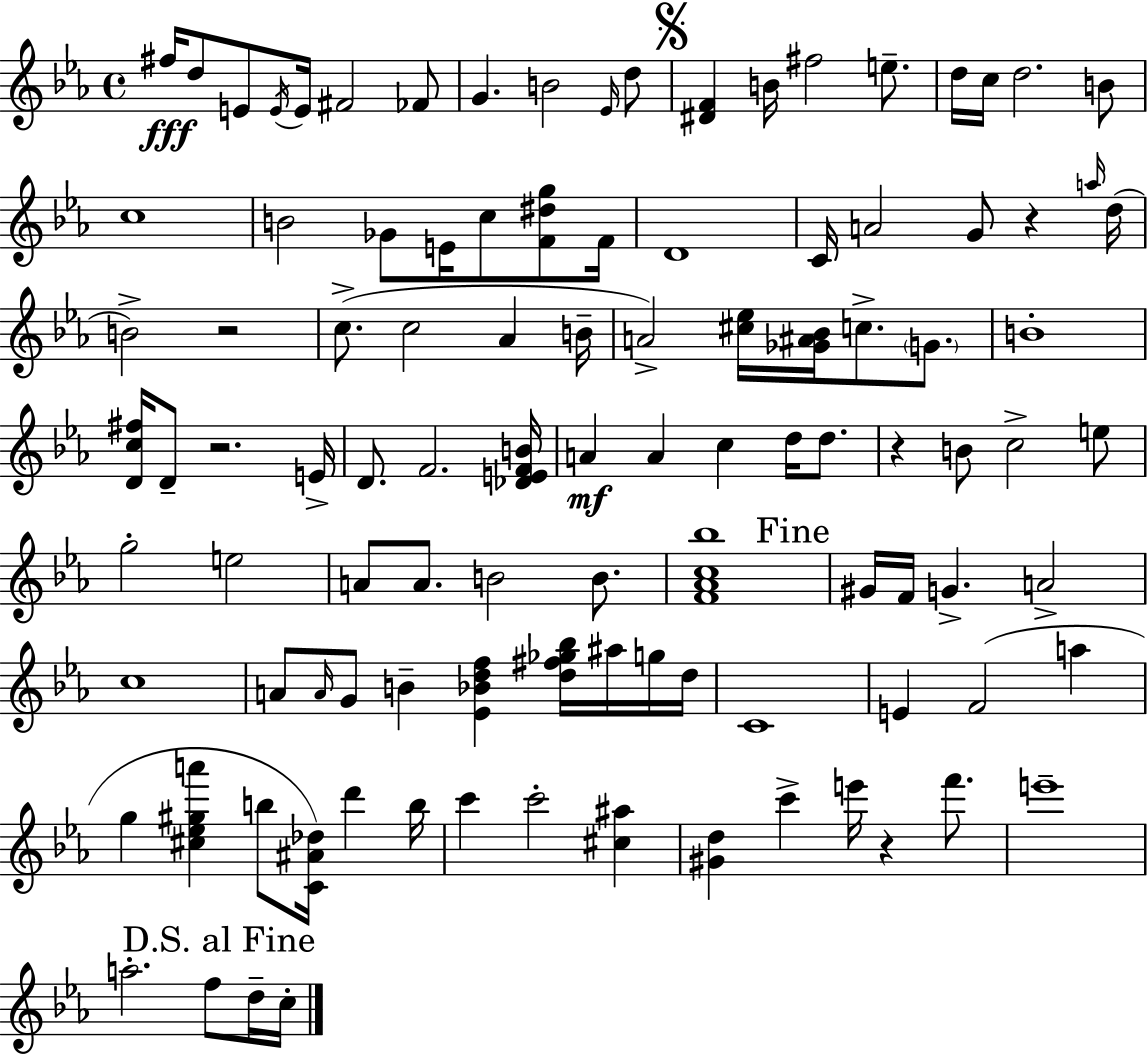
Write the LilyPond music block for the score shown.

{
  \clef treble
  \time 4/4
  \defaultTimeSignature
  \key ees \major
  fis''16\fff d''8 e'8 \acciaccatura { e'16 } e'16 fis'2 fes'8 | g'4. b'2 \grace { ees'16 } d''8 | \mark \markup { \musicglyph "scripts.segno" } <dis' f'>4 b'16 fis''2 e''8.-- | d''16 c''16 d''2. b'8 | \break c''1 | b'2 ges'8 e'16 c''8 <f' dis'' g''>8 f'16 | d'1 | c'16 a'2 g'8 r4 \grace { a''16 }( d''16 | \break b'2->) r2 | c''8.->( c''2 aes'4 b'16-- | a'2->) <cis'' ees''>16 <ges' ais' bes'>16 c''8.-> \parenthesize g'8. | b'1-. | \break <d' c'' fis''>16 d'8-- r2. e'16-> | d'8. f'2. <des' e' f' b'>16 | a'4\mf a'4 c''4 d''16 d''8. | r4 b'8 c''2-> e''8 | \break g''2-. e''2 | a'8 a'8. b'2 b'8. | <f' aes' c'' bes''>1 | \once \override Score.RehearsalMark.break-visibility = #begin-of-line-invisible \once \override Score.RehearsalMark.self-alignment-X = #RIGHT \mark "Fine" gis'16 f'16 g'4.-> a'2-> | \break c''1 | a'8 \grace { a'16 } g'8 b'4-- <ees' bes' d'' f''>4 <d'' fis'' ges'' bes''>16 ais''16 g''16 d''16 | c'1 | e'4 f'2( a''4 | \break g''4 <cis'' ees'' gis'' a'''>4 b''8 <c' ais' des''>16) d'''4 b''16 | c'''4 c'''2-. <cis'' ais''>4 | <gis' d''>4 c'''4-> e'''16 r4 f'''8. | e'''1-- | \break a''2.-. f''8 d''16-- c''16-. | \once \override Score.RehearsalMark.break-visibility = #begin-of-line-invisible \once \override Score.RehearsalMark.self-alignment-X = #RIGHT \mark "D.S. al Fine" \bar "|."
}